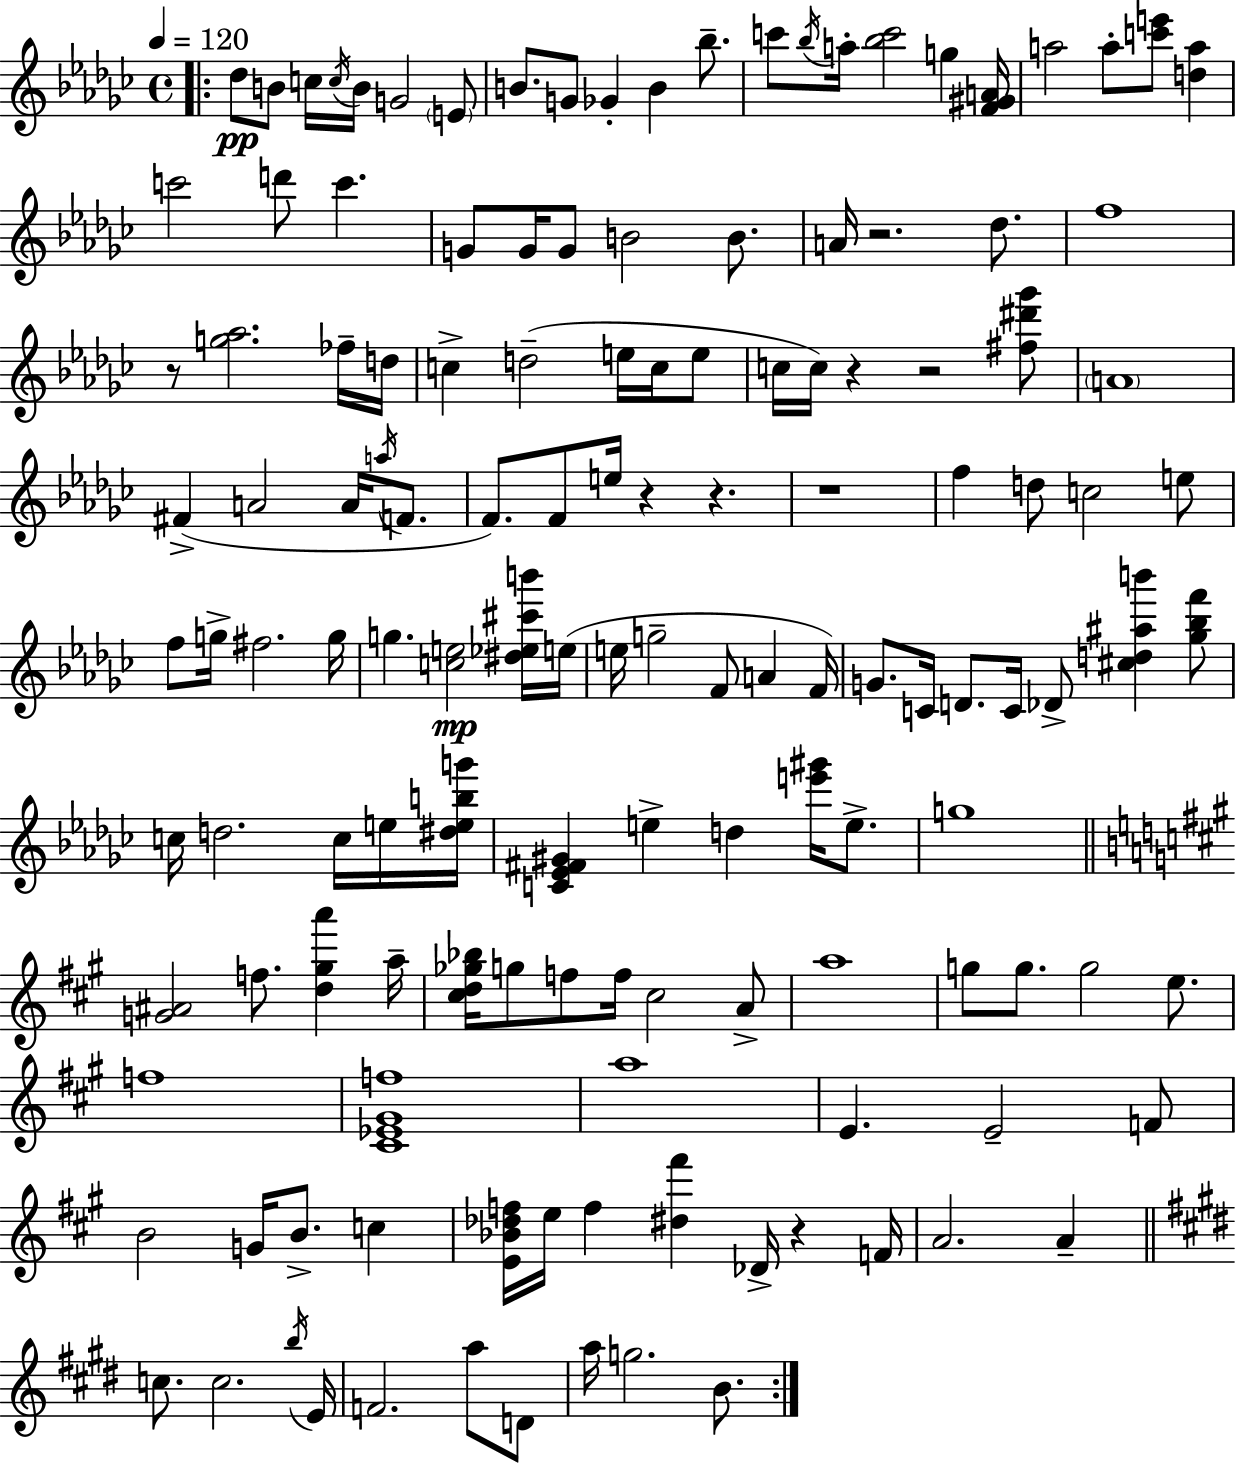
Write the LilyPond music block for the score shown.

{
  \clef treble
  \time 4/4
  \defaultTimeSignature
  \key ees \minor
  \tempo 4 = 120
  \repeat volta 2 { \bar ".|:" des''8\pp b'8 c''16 \acciaccatura { c''16 } b'16 g'2 \parenthesize e'8 | b'8. g'8 ges'4-. b'4 bes''8.-- | c'''8 \acciaccatura { bes''16 } a''16-. <bes'' c'''>2 g''4 <f' gis' a'>16 | a''2 a''8-. <c''' e'''>8 <d'' a''>4 | \break c'''2 d'''8 c'''4. | g'8 g'16 g'8 b'2 b'8. | a'16 r2. des''8. | f''1 | \break r8 <g'' aes''>2. fes''16-- d''16 | c''4-> d''2--( e''16 c''16 e''8 | c''16 c''16) r4 r2 <fis'' dis''' ges'''>8 | \parenthesize a'1 | \break fis'4->( a'2 a'16 \acciaccatura { a''16 } f'8. | f'8.) f'8 e''16 r4 r4. | r1 | f''4 d''8 c''2 e''8 | \break f''8 g''16-> fis''2. g''16 | g''4. <c'' e''>2\mp <dis'' ees'' cis''' b'''>16 e''16( | e''16 g''2-- f'8 a'4 f'16) | g'8. c'16 d'8. c'16 des'8-> <cis'' d'' ais'' b'''>4 <ges'' bes'' f'''>8 | \break c''16 d''2. c''16 e''16 <dis'' e'' b'' g'''>16 | <c' ees' fis' gis'>4 e''4-> d''4 <e''' gis'''>16 e''8.-> | g''1 | \bar "||" \break \key a \major <g' ais'>2 f''8. <d'' gis'' a'''>4 a''16-- | <cis'' d'' ges'' bes''>16 g''8 f''8 f''16 cis''2 a'8-> | a''1 | g''8 g''8. g''2 e''8. | \break f''1 | <cis' ees' gis' f''>1 | a''1 | e'4. e'2-- f'8 | \break b'2 g'16 b'8.-> c''4 | <e' bes' des'' f''>16 e''16 f''4 <dis'' fis'''>4 des'16-> r4 f'16 | a'2. a'4-- | \bar "||" \break \key e \major c''8. c''2. \acciaccatura { b''16 } e'16 | f'2. a''8 d'8 | a''16 g''2. b'8. | }
}